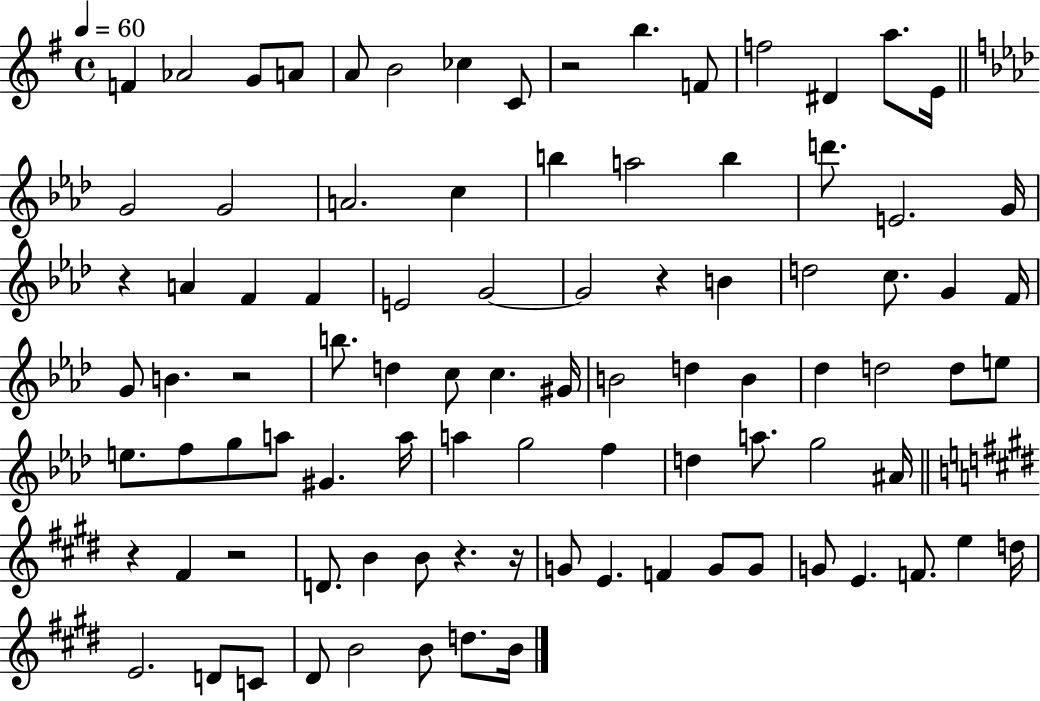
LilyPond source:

{
  \clef treble
  \time 4/4
  \defaultTimeSignature
  \key g \major
  \tempo 4 = 60
  f'4 aes'2 g'8 a'8 | a'8 b'2 ces''4 c'8 | r2 b''4. f'8 | f''2 dis'4 a''8. e'16 | \break \bar "||" \break \key aes \major g'2 g'2 | a'2. c''4 | b''4 a''2 b''4 | d'''8. e'2. g'16 | \break r4 a'4 f'4 f'4 | e'2 g'2~ | g'2 r4 b'4 | d''2 c''8. g'4 f'16 | \break g'8 b'4. r2 | b''8. d''4 c''8 c''4. gis'16 | b'2 d''4 b'4 | des''4 d''2 d''8 e''8 | \break e''8. f''8 g''8 a''8 gis'4. a''16 | a''4 g''2 f''4 | d''4 a''8. g''2 ais'16 | \bar "||" \break \key e \major r4 fis'4 r2 | d'8. b'4 b'8 r4. r16 | g'8 e'4. f'4 g'8 g'8 | g'8 e'4. f'8. e''4 d''16 | \break e'2. d'8 c'8 | dis'8 b'2 b'8 d''8. b'16 | \bar "|."
}